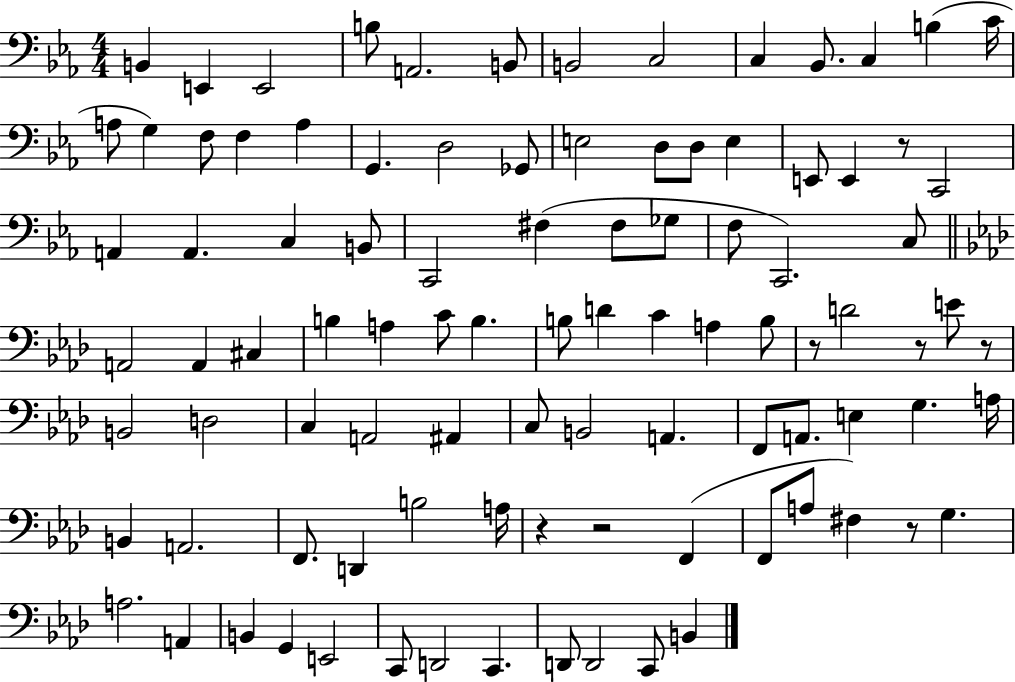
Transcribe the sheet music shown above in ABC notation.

X:1
T:
M:4/4
L:1/8
K:Eb clef=bass
=B,,2 =E,,2 =E,,4 | =B, =A,,6 =B,, | =B,,4 C,4 | C,2 B,,3/2 C,2 (=B,2 C/2 |
=A, G,2) F, F,2 =A,2 | G,,3 D,4 _G,, | =E,4 D, D, =E,2 | =E,, =E,,2 z C,,4 |
=A,,2 =A,,3 C,2 =B,, | C,,4 (^F,2 ^F, _G, | F, C,,6) C, ||
K:Ab clef=bass
=A,,4 =A,,2 ^C,2 | =B,2 =A,2 C =B,3 | =B, =D2 C2 =A,2 =B, | z =D4 z =E z |
=B,,4 =D,4 | C,2 =A,,4 ^A,,2 | C, =B,,4 =A,,3 | F,, =A,,3/2 =E,2 G,3 =A,/2 |
=B,,2 =A,,6 | F,,3/2 =D,,2 =B,4 =A,/2 | z2 z4 (F,,2 | F,, =A, ^F,2) z G,3 |
=A,6 =A,,2 | =B,,2 G,,2 =E,,4 | C,, =D,,4 C,,3 | =D,, =D,,4 C,, =B,,2 |]